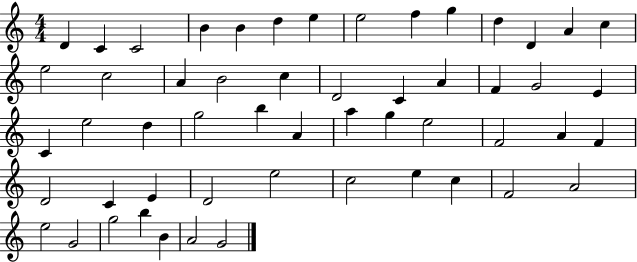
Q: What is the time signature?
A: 4/4